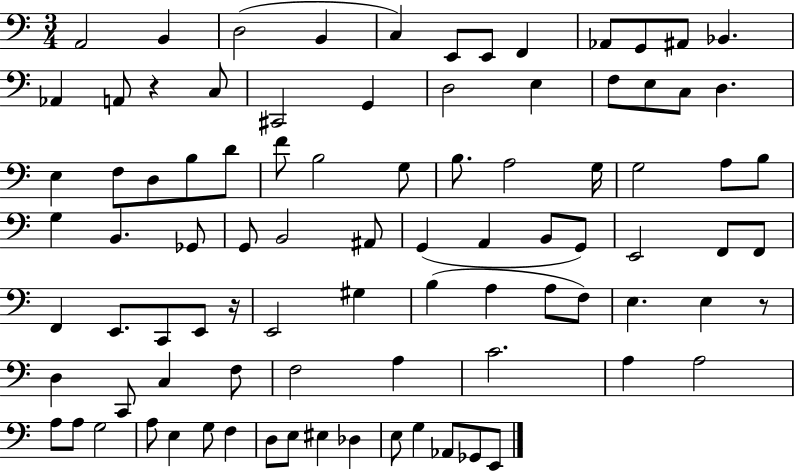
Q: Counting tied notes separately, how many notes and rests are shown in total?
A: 90